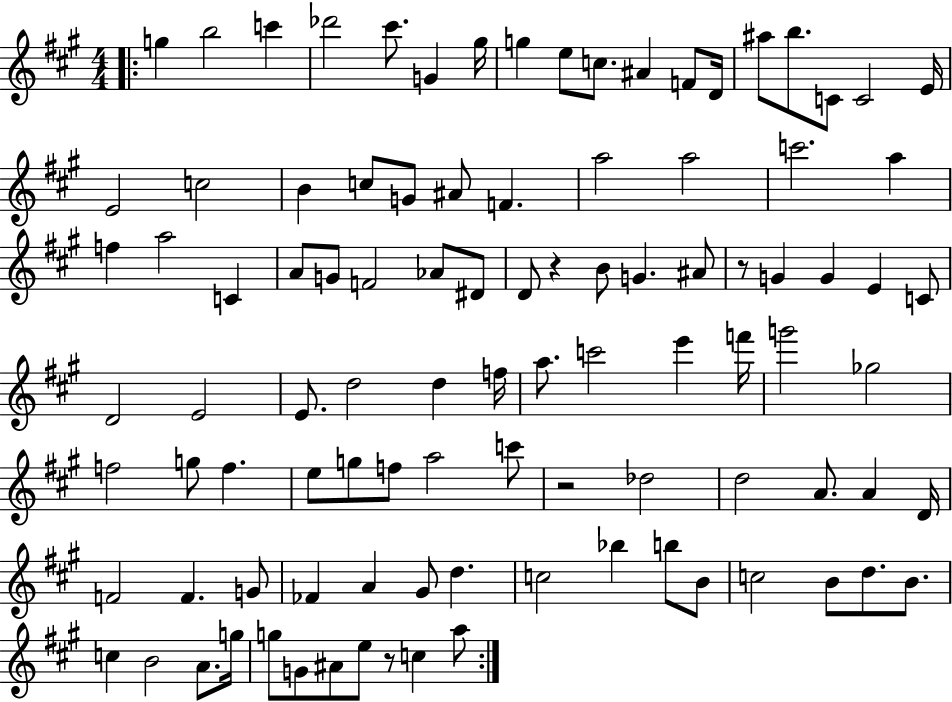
X:1
T:
M:4/4
L:1/8
K:A
|: =g2 b4 =c'2 | _d'4 c'3/2 =G2 ^g/2 | =g2 e =c3/2 ^A2 =F D/2 | ^a b3/2 =C =C4 E/2 |
E4 =c4 | B2 =c =G ^A =F3 | a4 a4 | =c'6 a2 |
=f2 a4 =C2 | A =G =F4 _A ^D | D z2 B =G3 ^A | z =G2 =G2 E2 =C |
D4 E4 | E3/2 d4 d2 =f/2 | a3/2 =c'4 e'2 =f'/2 | =g'4 _g4 |
=f4 =g =f3 | e =g =f a4 =c' | z4 _d4 | d4 A3/2 A2 D/2 |
=F4 =F3 =G | _F2 A2 G d3 | =c4 _b2 =b =B | =c4 B d3/2 B3/2 |
=c2 B4 A3/2 =g/2 | =g =G ^A e z =c2 =a :|